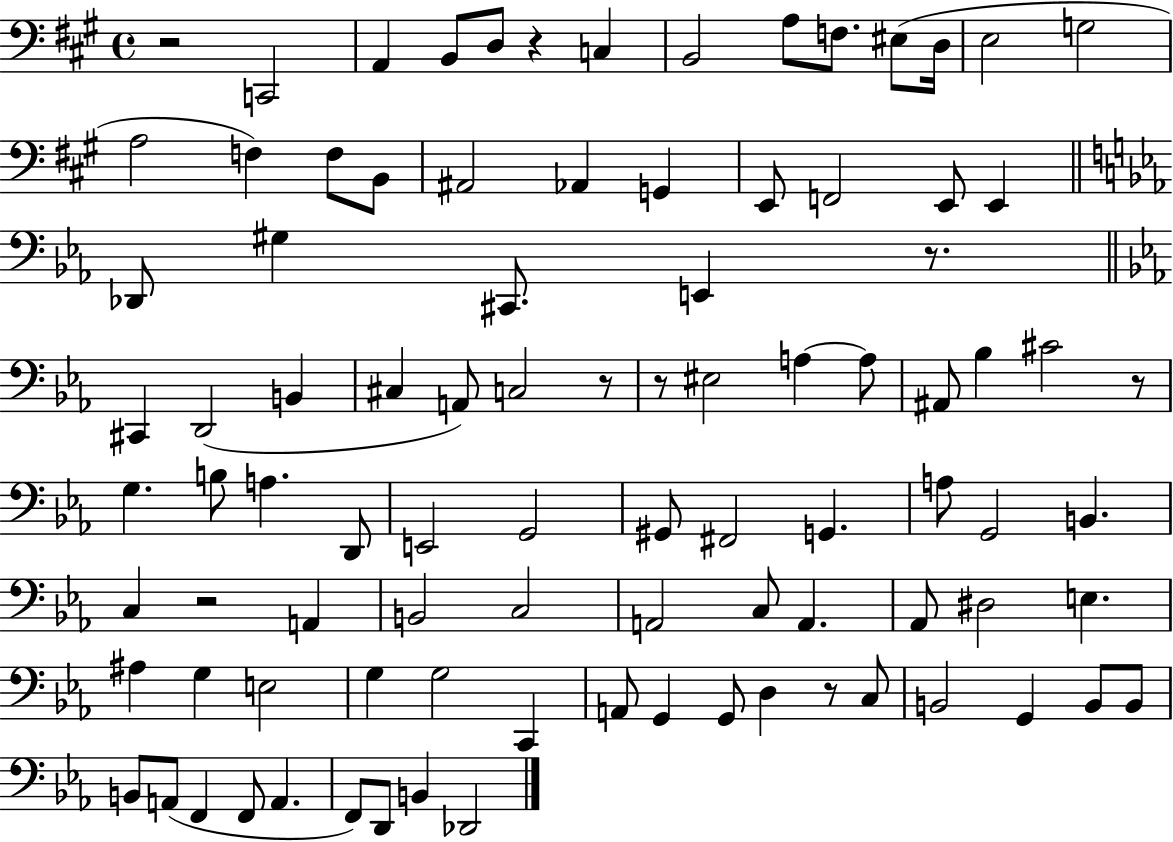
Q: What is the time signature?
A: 4/4